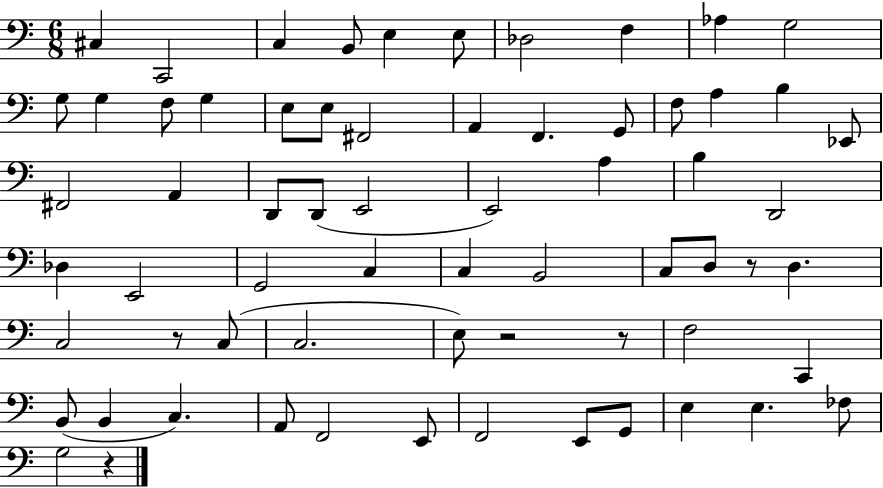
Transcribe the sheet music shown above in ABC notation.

X:1
T:
M:6/8
L:1/8
K:C clef=bass
^C,2 =C,,4 | C,2 B,, E,2 E, | _D,4 F,2 | _A,2 G,4 |
G, G,2 F, G,2 | E, E, ^F,,4 | A,,2 F,,3 G,, | F, A,2 B,2 _E,, |
^F,,4 A,,2 | D,, (D,, E,,4 | E,,4) A,2 | B,2 D,,4 |
_D,2 E,,4 | G,,4 C,2 | C,2 B,,4 | C, D, z D,3 |
C,4 z (C, | C,6 | E,) z4 z | F,4 C,,2 |
(B,, B,,2 C,3) | A,, F,,4 E,, | F,,4 E,, G,, | E,2 E,3 _F, |
G,4 z2 |]